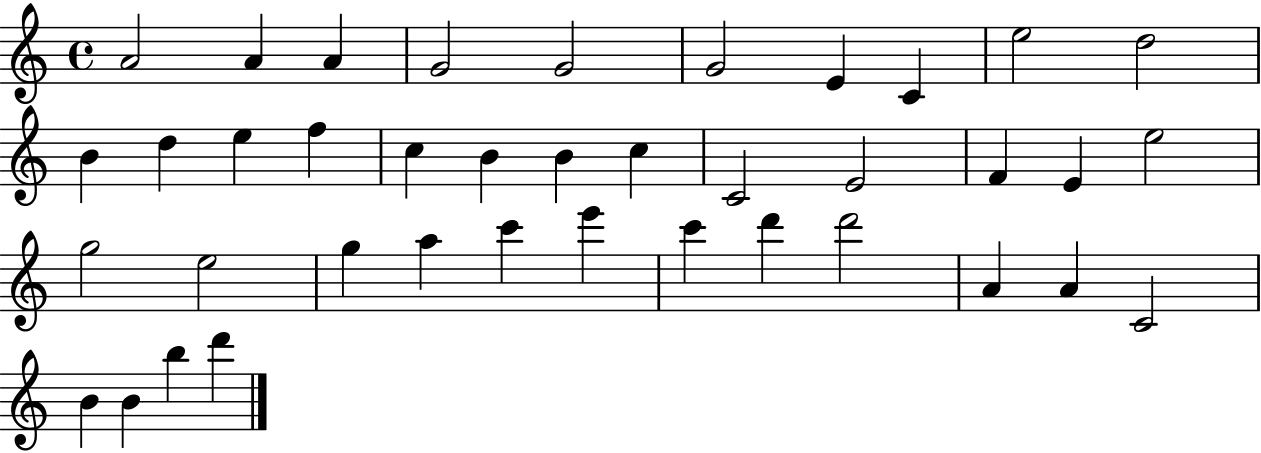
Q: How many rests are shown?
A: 0